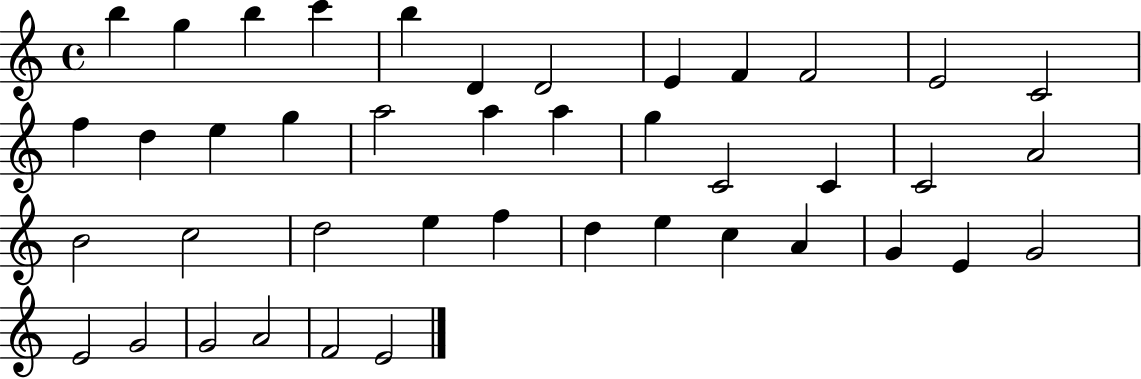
X:1
T:
M:C
L:1/8
K:C
b2 g2 b2 c'2 | b2 D2 D4 | E2 F2 F4 | E4 C4 |
f2 d2 e2 g2 | a4 a2 a2 | g2 C4 C2 | C4 A4 |
B4 c4 | d4 e2 f2 | d2 e2 c2 A2 | G2 E2 G4 |
E4 G4 | G4 A4 | F4 E4 |]